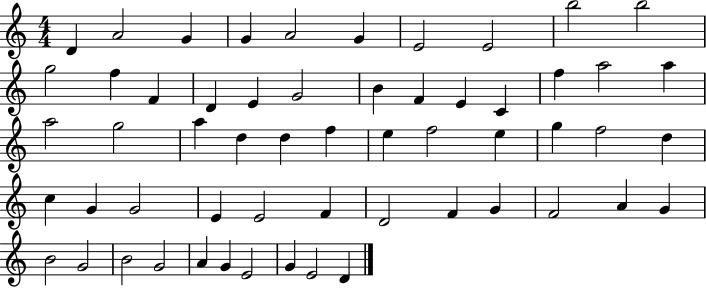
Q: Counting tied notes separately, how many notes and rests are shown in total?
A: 57